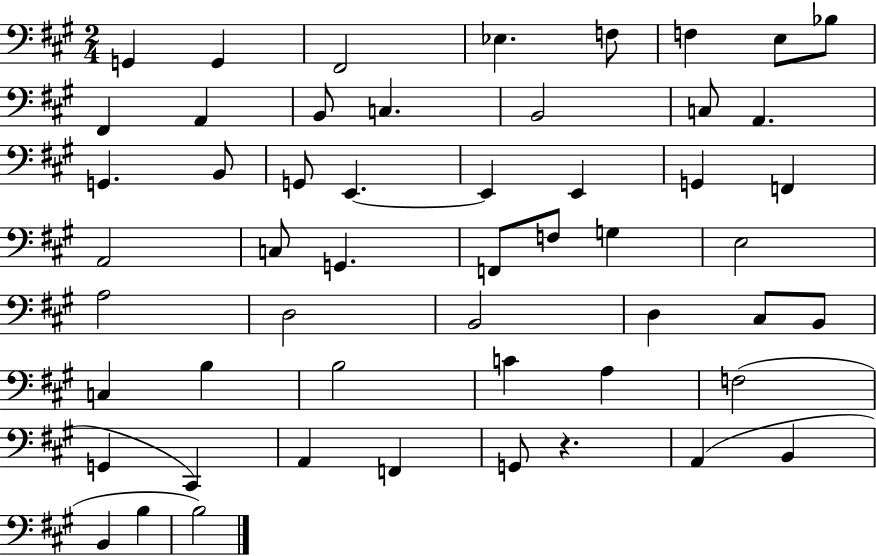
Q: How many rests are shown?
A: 1